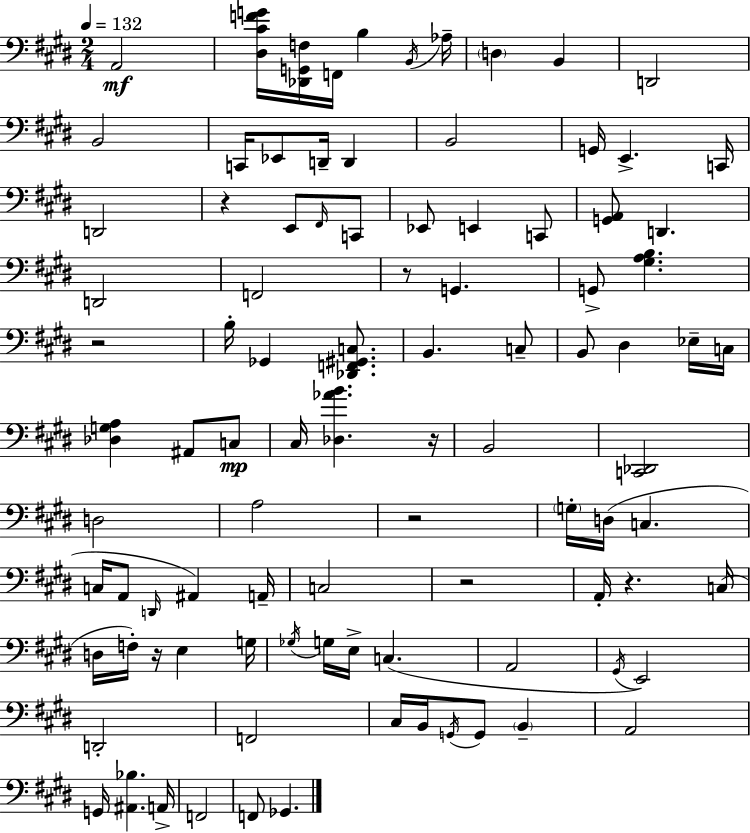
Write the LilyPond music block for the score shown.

{
  \clef bass
  \numericTimeSignature
  \time 2/4
  \key e \major
  \tempo 4 = 132
  a,2\mf | <dis cis' f' g'>16 <des, g, f>16 f,16 b4 \acciaccatura { b,16 } aes16-- | \parenthesize d4 b,4 | d,2 | \break b,2 | c,16 ees,8 d,16-- d,4 | b,2 | g,16 e,4.-> c,16 | \break d,2 | r4 e,8 \grace { fis,16 } c,8 | ees,8 e,4 c,8 | <g, a,>8 d,4. | \break d,2 | f,2 | r8 g,4. | g,8-> <gis a b>4. | \break r2 | b16-. ges,4 <des, f, gis, c>8. | b,4. c8-- | b,8 dis4 ees16-- c16 | \break <des g a>4 ais,8 c8\mp | cis16 <des aes' b'>4. r16 | b,2 | <c, des,>2 | \break d2 | a2 | r2 | \parenthesize g16-. d16( c4. | \break c16 a,8 \grace { d,16 } ais,4) a,16-- | c2 | r2 | a,16-. r4. c16( | \break d16 f16-.) r16 e4 g16 | \acciaccatura { ges16 } g16 e16-> c4.( | a,2 | \acciaccatura { gis,16 } e,2) | \break d,2-. | f,2 | cis16 b,16 \acciaccatura { g,16 } g,8 \parenthesize b,4-- | a,2 | \break g,16 <ais, bes>4. a,16-> | f,2 | f,8 ges,4. | \bar "|."
}